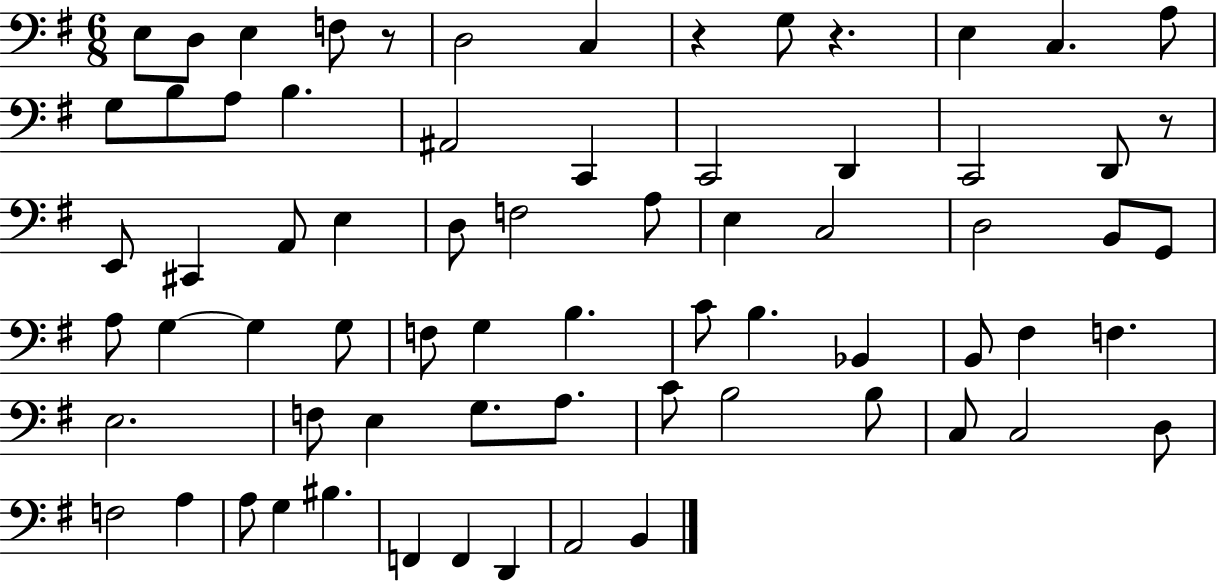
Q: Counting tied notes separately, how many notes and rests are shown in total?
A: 70